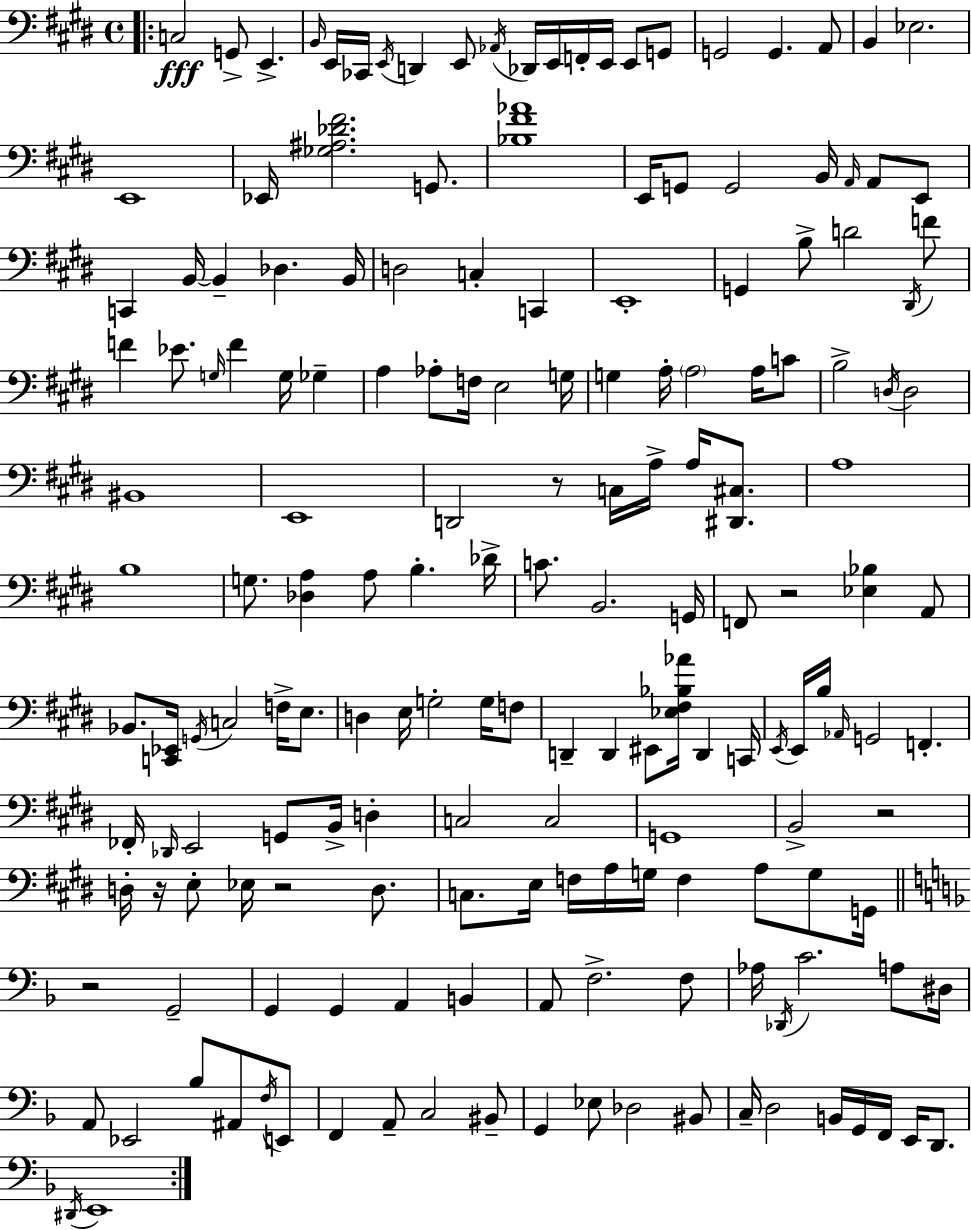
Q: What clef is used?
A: bass